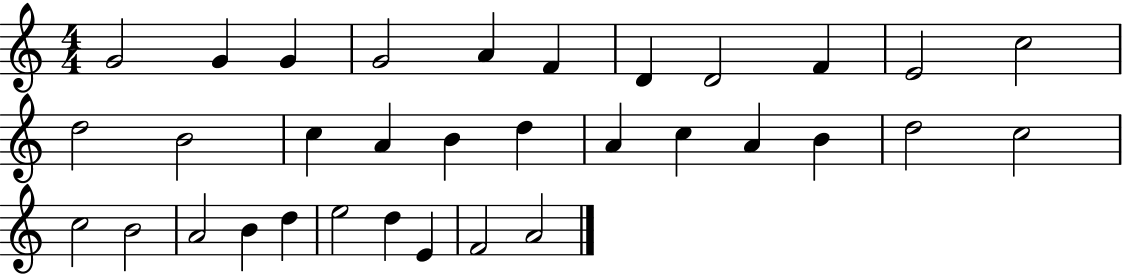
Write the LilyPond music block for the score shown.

{
  \clef treble
  \numericTimeSignature
  \time 4/4
  \key c \major
  g'2 g'4 g'4 | g'2 a'4 f'4 | d'4 d'2 f'4 | e'2 c''2 | \break d''2 b'2 | c''4 a'4 b'4 d''4 | a'4 c''4 a'4 b'4 | d''2 c''2 | \break c''2 b'2 | a'2 b'4 d''4 | e''2 d''4 e'4 | f'2 a'2 | \break \bar "|."
}